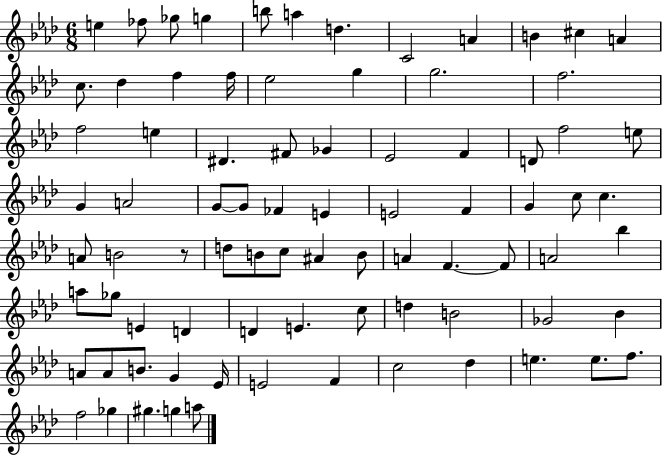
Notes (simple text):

E5/q Fb5/e Gb5/e G5/q B5/e A5/q D5/q. C4/h A4/q B4/q C#5/q A4/q C5/e. Db5/q F5/q F5/s Eb5/h G5/q G5/h. F5/h. F5/h E5/q D#4/q. F#4/e Gb4/q Eb4/h F4/q D4/e F5/h E5/e G4/q A4/h G4/e G4/e Fb4/q E4/q E4/h F4/q G4/q C5/e C5/q. A4/e B4/h R/e D5/e B4/e C5/e A#4/q B4/e A4/q F4/q. F4/e A4/h Bb5/q A5/e Gb5/e E4/q D4/q D4/q E4/q. C5/e D5/q B4/h Gb4/h Bb4/q A4/e A4/e B4/e. G4/q Eb4/s E4/h F4/q C5/h Db5/q E5/q. E5/e. F5/e. F5/h Gb5/q G#5/q. G5/q A5/e